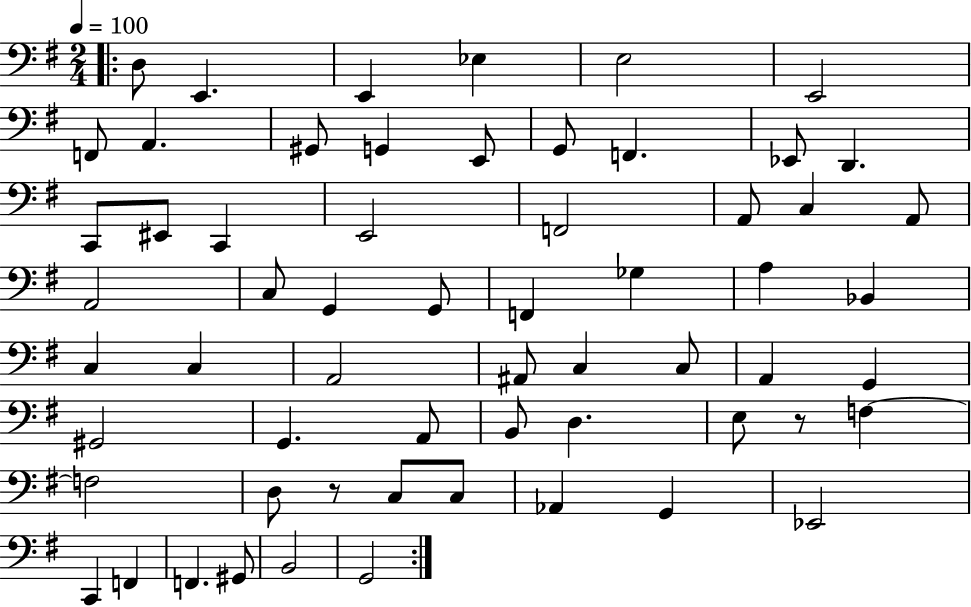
X:1
T:
M:2/4
L:1/8
Q:1/4=100
K:G clef=bass
|: D, E,,3 | E,,2 _E,2 | E,4 | E,,4 |
=F,, A,,3 | ^G,, =G,,2 E,, | G,, =F,,3 | _E,, D,,3 |
C,, ^E,, C,,2 | E,,4 | =F,,4 | A,, C,2 A,, |
A,,4 | C, G,,2 G,, | =F,,2 _G,2 | A,2 _B,,2 |
C,2 C,2 | A,,4 | ^A,, C,2 C, | A,,2 G,,2 |
^G,,4 | G,,3 A,, | B,, D,3 | E, z =F,2- |
=F,4 | D, z C, C, | _A,,2 G,,2 | _E,,4 |
C,,2 =F,,2 | =F,,3 ^G,, | B,,4 | G,,4 :|